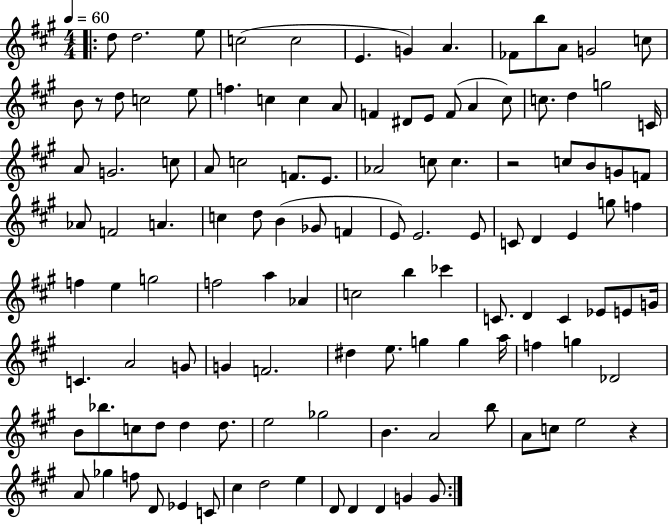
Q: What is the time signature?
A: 4/4